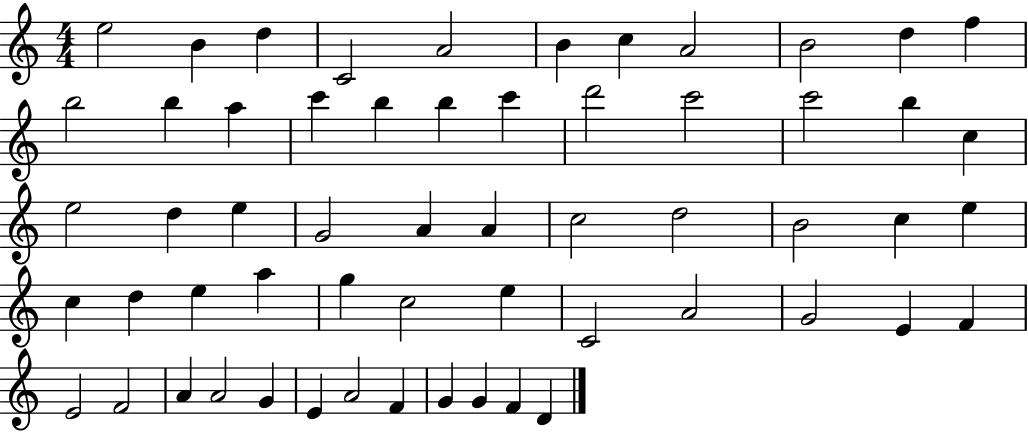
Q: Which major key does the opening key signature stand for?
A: C major